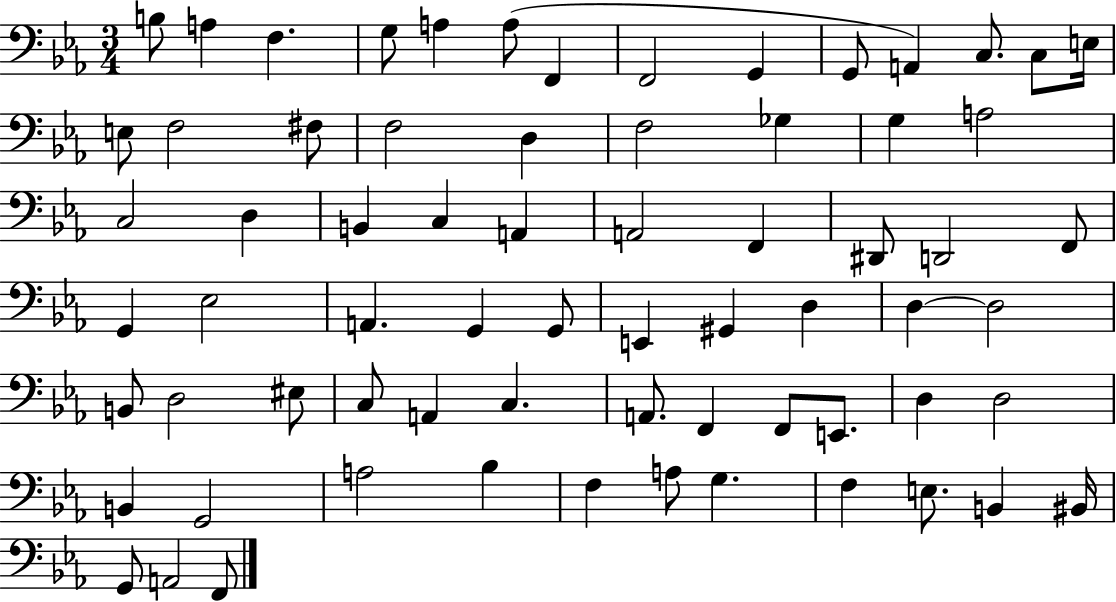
{
  \clef bass
  \numericTimeSignature
  \time 3/4
  \key ees \major
  b8 a4 f4. | g8 a4 a8( f,4 | f,2 g,4 | g,8 a,4) c8. c8 e16 | \break e8 f2 fis8 | f2 d4 | f2 ges4 | g4 a2 | \break c2 d4 | b,4 c4 a,4 | a,2 f,4 | dis,8 d,2 f,8 | \break g,4 ees2 | a,4. g,4 g,8 | e,4 gis,4 d4 | d4~ d2 | \break b,8 d2 eis8 | c8 a,4 c4. | a,8. f,4 f,8 e,8. | d4 d2 | \break b,4 g,2 | a2 bes4 | f4 a8 g4. | f4 e8. b,4 bis,16 | \break g,8 a,2 f,8 | \bar "|."
}